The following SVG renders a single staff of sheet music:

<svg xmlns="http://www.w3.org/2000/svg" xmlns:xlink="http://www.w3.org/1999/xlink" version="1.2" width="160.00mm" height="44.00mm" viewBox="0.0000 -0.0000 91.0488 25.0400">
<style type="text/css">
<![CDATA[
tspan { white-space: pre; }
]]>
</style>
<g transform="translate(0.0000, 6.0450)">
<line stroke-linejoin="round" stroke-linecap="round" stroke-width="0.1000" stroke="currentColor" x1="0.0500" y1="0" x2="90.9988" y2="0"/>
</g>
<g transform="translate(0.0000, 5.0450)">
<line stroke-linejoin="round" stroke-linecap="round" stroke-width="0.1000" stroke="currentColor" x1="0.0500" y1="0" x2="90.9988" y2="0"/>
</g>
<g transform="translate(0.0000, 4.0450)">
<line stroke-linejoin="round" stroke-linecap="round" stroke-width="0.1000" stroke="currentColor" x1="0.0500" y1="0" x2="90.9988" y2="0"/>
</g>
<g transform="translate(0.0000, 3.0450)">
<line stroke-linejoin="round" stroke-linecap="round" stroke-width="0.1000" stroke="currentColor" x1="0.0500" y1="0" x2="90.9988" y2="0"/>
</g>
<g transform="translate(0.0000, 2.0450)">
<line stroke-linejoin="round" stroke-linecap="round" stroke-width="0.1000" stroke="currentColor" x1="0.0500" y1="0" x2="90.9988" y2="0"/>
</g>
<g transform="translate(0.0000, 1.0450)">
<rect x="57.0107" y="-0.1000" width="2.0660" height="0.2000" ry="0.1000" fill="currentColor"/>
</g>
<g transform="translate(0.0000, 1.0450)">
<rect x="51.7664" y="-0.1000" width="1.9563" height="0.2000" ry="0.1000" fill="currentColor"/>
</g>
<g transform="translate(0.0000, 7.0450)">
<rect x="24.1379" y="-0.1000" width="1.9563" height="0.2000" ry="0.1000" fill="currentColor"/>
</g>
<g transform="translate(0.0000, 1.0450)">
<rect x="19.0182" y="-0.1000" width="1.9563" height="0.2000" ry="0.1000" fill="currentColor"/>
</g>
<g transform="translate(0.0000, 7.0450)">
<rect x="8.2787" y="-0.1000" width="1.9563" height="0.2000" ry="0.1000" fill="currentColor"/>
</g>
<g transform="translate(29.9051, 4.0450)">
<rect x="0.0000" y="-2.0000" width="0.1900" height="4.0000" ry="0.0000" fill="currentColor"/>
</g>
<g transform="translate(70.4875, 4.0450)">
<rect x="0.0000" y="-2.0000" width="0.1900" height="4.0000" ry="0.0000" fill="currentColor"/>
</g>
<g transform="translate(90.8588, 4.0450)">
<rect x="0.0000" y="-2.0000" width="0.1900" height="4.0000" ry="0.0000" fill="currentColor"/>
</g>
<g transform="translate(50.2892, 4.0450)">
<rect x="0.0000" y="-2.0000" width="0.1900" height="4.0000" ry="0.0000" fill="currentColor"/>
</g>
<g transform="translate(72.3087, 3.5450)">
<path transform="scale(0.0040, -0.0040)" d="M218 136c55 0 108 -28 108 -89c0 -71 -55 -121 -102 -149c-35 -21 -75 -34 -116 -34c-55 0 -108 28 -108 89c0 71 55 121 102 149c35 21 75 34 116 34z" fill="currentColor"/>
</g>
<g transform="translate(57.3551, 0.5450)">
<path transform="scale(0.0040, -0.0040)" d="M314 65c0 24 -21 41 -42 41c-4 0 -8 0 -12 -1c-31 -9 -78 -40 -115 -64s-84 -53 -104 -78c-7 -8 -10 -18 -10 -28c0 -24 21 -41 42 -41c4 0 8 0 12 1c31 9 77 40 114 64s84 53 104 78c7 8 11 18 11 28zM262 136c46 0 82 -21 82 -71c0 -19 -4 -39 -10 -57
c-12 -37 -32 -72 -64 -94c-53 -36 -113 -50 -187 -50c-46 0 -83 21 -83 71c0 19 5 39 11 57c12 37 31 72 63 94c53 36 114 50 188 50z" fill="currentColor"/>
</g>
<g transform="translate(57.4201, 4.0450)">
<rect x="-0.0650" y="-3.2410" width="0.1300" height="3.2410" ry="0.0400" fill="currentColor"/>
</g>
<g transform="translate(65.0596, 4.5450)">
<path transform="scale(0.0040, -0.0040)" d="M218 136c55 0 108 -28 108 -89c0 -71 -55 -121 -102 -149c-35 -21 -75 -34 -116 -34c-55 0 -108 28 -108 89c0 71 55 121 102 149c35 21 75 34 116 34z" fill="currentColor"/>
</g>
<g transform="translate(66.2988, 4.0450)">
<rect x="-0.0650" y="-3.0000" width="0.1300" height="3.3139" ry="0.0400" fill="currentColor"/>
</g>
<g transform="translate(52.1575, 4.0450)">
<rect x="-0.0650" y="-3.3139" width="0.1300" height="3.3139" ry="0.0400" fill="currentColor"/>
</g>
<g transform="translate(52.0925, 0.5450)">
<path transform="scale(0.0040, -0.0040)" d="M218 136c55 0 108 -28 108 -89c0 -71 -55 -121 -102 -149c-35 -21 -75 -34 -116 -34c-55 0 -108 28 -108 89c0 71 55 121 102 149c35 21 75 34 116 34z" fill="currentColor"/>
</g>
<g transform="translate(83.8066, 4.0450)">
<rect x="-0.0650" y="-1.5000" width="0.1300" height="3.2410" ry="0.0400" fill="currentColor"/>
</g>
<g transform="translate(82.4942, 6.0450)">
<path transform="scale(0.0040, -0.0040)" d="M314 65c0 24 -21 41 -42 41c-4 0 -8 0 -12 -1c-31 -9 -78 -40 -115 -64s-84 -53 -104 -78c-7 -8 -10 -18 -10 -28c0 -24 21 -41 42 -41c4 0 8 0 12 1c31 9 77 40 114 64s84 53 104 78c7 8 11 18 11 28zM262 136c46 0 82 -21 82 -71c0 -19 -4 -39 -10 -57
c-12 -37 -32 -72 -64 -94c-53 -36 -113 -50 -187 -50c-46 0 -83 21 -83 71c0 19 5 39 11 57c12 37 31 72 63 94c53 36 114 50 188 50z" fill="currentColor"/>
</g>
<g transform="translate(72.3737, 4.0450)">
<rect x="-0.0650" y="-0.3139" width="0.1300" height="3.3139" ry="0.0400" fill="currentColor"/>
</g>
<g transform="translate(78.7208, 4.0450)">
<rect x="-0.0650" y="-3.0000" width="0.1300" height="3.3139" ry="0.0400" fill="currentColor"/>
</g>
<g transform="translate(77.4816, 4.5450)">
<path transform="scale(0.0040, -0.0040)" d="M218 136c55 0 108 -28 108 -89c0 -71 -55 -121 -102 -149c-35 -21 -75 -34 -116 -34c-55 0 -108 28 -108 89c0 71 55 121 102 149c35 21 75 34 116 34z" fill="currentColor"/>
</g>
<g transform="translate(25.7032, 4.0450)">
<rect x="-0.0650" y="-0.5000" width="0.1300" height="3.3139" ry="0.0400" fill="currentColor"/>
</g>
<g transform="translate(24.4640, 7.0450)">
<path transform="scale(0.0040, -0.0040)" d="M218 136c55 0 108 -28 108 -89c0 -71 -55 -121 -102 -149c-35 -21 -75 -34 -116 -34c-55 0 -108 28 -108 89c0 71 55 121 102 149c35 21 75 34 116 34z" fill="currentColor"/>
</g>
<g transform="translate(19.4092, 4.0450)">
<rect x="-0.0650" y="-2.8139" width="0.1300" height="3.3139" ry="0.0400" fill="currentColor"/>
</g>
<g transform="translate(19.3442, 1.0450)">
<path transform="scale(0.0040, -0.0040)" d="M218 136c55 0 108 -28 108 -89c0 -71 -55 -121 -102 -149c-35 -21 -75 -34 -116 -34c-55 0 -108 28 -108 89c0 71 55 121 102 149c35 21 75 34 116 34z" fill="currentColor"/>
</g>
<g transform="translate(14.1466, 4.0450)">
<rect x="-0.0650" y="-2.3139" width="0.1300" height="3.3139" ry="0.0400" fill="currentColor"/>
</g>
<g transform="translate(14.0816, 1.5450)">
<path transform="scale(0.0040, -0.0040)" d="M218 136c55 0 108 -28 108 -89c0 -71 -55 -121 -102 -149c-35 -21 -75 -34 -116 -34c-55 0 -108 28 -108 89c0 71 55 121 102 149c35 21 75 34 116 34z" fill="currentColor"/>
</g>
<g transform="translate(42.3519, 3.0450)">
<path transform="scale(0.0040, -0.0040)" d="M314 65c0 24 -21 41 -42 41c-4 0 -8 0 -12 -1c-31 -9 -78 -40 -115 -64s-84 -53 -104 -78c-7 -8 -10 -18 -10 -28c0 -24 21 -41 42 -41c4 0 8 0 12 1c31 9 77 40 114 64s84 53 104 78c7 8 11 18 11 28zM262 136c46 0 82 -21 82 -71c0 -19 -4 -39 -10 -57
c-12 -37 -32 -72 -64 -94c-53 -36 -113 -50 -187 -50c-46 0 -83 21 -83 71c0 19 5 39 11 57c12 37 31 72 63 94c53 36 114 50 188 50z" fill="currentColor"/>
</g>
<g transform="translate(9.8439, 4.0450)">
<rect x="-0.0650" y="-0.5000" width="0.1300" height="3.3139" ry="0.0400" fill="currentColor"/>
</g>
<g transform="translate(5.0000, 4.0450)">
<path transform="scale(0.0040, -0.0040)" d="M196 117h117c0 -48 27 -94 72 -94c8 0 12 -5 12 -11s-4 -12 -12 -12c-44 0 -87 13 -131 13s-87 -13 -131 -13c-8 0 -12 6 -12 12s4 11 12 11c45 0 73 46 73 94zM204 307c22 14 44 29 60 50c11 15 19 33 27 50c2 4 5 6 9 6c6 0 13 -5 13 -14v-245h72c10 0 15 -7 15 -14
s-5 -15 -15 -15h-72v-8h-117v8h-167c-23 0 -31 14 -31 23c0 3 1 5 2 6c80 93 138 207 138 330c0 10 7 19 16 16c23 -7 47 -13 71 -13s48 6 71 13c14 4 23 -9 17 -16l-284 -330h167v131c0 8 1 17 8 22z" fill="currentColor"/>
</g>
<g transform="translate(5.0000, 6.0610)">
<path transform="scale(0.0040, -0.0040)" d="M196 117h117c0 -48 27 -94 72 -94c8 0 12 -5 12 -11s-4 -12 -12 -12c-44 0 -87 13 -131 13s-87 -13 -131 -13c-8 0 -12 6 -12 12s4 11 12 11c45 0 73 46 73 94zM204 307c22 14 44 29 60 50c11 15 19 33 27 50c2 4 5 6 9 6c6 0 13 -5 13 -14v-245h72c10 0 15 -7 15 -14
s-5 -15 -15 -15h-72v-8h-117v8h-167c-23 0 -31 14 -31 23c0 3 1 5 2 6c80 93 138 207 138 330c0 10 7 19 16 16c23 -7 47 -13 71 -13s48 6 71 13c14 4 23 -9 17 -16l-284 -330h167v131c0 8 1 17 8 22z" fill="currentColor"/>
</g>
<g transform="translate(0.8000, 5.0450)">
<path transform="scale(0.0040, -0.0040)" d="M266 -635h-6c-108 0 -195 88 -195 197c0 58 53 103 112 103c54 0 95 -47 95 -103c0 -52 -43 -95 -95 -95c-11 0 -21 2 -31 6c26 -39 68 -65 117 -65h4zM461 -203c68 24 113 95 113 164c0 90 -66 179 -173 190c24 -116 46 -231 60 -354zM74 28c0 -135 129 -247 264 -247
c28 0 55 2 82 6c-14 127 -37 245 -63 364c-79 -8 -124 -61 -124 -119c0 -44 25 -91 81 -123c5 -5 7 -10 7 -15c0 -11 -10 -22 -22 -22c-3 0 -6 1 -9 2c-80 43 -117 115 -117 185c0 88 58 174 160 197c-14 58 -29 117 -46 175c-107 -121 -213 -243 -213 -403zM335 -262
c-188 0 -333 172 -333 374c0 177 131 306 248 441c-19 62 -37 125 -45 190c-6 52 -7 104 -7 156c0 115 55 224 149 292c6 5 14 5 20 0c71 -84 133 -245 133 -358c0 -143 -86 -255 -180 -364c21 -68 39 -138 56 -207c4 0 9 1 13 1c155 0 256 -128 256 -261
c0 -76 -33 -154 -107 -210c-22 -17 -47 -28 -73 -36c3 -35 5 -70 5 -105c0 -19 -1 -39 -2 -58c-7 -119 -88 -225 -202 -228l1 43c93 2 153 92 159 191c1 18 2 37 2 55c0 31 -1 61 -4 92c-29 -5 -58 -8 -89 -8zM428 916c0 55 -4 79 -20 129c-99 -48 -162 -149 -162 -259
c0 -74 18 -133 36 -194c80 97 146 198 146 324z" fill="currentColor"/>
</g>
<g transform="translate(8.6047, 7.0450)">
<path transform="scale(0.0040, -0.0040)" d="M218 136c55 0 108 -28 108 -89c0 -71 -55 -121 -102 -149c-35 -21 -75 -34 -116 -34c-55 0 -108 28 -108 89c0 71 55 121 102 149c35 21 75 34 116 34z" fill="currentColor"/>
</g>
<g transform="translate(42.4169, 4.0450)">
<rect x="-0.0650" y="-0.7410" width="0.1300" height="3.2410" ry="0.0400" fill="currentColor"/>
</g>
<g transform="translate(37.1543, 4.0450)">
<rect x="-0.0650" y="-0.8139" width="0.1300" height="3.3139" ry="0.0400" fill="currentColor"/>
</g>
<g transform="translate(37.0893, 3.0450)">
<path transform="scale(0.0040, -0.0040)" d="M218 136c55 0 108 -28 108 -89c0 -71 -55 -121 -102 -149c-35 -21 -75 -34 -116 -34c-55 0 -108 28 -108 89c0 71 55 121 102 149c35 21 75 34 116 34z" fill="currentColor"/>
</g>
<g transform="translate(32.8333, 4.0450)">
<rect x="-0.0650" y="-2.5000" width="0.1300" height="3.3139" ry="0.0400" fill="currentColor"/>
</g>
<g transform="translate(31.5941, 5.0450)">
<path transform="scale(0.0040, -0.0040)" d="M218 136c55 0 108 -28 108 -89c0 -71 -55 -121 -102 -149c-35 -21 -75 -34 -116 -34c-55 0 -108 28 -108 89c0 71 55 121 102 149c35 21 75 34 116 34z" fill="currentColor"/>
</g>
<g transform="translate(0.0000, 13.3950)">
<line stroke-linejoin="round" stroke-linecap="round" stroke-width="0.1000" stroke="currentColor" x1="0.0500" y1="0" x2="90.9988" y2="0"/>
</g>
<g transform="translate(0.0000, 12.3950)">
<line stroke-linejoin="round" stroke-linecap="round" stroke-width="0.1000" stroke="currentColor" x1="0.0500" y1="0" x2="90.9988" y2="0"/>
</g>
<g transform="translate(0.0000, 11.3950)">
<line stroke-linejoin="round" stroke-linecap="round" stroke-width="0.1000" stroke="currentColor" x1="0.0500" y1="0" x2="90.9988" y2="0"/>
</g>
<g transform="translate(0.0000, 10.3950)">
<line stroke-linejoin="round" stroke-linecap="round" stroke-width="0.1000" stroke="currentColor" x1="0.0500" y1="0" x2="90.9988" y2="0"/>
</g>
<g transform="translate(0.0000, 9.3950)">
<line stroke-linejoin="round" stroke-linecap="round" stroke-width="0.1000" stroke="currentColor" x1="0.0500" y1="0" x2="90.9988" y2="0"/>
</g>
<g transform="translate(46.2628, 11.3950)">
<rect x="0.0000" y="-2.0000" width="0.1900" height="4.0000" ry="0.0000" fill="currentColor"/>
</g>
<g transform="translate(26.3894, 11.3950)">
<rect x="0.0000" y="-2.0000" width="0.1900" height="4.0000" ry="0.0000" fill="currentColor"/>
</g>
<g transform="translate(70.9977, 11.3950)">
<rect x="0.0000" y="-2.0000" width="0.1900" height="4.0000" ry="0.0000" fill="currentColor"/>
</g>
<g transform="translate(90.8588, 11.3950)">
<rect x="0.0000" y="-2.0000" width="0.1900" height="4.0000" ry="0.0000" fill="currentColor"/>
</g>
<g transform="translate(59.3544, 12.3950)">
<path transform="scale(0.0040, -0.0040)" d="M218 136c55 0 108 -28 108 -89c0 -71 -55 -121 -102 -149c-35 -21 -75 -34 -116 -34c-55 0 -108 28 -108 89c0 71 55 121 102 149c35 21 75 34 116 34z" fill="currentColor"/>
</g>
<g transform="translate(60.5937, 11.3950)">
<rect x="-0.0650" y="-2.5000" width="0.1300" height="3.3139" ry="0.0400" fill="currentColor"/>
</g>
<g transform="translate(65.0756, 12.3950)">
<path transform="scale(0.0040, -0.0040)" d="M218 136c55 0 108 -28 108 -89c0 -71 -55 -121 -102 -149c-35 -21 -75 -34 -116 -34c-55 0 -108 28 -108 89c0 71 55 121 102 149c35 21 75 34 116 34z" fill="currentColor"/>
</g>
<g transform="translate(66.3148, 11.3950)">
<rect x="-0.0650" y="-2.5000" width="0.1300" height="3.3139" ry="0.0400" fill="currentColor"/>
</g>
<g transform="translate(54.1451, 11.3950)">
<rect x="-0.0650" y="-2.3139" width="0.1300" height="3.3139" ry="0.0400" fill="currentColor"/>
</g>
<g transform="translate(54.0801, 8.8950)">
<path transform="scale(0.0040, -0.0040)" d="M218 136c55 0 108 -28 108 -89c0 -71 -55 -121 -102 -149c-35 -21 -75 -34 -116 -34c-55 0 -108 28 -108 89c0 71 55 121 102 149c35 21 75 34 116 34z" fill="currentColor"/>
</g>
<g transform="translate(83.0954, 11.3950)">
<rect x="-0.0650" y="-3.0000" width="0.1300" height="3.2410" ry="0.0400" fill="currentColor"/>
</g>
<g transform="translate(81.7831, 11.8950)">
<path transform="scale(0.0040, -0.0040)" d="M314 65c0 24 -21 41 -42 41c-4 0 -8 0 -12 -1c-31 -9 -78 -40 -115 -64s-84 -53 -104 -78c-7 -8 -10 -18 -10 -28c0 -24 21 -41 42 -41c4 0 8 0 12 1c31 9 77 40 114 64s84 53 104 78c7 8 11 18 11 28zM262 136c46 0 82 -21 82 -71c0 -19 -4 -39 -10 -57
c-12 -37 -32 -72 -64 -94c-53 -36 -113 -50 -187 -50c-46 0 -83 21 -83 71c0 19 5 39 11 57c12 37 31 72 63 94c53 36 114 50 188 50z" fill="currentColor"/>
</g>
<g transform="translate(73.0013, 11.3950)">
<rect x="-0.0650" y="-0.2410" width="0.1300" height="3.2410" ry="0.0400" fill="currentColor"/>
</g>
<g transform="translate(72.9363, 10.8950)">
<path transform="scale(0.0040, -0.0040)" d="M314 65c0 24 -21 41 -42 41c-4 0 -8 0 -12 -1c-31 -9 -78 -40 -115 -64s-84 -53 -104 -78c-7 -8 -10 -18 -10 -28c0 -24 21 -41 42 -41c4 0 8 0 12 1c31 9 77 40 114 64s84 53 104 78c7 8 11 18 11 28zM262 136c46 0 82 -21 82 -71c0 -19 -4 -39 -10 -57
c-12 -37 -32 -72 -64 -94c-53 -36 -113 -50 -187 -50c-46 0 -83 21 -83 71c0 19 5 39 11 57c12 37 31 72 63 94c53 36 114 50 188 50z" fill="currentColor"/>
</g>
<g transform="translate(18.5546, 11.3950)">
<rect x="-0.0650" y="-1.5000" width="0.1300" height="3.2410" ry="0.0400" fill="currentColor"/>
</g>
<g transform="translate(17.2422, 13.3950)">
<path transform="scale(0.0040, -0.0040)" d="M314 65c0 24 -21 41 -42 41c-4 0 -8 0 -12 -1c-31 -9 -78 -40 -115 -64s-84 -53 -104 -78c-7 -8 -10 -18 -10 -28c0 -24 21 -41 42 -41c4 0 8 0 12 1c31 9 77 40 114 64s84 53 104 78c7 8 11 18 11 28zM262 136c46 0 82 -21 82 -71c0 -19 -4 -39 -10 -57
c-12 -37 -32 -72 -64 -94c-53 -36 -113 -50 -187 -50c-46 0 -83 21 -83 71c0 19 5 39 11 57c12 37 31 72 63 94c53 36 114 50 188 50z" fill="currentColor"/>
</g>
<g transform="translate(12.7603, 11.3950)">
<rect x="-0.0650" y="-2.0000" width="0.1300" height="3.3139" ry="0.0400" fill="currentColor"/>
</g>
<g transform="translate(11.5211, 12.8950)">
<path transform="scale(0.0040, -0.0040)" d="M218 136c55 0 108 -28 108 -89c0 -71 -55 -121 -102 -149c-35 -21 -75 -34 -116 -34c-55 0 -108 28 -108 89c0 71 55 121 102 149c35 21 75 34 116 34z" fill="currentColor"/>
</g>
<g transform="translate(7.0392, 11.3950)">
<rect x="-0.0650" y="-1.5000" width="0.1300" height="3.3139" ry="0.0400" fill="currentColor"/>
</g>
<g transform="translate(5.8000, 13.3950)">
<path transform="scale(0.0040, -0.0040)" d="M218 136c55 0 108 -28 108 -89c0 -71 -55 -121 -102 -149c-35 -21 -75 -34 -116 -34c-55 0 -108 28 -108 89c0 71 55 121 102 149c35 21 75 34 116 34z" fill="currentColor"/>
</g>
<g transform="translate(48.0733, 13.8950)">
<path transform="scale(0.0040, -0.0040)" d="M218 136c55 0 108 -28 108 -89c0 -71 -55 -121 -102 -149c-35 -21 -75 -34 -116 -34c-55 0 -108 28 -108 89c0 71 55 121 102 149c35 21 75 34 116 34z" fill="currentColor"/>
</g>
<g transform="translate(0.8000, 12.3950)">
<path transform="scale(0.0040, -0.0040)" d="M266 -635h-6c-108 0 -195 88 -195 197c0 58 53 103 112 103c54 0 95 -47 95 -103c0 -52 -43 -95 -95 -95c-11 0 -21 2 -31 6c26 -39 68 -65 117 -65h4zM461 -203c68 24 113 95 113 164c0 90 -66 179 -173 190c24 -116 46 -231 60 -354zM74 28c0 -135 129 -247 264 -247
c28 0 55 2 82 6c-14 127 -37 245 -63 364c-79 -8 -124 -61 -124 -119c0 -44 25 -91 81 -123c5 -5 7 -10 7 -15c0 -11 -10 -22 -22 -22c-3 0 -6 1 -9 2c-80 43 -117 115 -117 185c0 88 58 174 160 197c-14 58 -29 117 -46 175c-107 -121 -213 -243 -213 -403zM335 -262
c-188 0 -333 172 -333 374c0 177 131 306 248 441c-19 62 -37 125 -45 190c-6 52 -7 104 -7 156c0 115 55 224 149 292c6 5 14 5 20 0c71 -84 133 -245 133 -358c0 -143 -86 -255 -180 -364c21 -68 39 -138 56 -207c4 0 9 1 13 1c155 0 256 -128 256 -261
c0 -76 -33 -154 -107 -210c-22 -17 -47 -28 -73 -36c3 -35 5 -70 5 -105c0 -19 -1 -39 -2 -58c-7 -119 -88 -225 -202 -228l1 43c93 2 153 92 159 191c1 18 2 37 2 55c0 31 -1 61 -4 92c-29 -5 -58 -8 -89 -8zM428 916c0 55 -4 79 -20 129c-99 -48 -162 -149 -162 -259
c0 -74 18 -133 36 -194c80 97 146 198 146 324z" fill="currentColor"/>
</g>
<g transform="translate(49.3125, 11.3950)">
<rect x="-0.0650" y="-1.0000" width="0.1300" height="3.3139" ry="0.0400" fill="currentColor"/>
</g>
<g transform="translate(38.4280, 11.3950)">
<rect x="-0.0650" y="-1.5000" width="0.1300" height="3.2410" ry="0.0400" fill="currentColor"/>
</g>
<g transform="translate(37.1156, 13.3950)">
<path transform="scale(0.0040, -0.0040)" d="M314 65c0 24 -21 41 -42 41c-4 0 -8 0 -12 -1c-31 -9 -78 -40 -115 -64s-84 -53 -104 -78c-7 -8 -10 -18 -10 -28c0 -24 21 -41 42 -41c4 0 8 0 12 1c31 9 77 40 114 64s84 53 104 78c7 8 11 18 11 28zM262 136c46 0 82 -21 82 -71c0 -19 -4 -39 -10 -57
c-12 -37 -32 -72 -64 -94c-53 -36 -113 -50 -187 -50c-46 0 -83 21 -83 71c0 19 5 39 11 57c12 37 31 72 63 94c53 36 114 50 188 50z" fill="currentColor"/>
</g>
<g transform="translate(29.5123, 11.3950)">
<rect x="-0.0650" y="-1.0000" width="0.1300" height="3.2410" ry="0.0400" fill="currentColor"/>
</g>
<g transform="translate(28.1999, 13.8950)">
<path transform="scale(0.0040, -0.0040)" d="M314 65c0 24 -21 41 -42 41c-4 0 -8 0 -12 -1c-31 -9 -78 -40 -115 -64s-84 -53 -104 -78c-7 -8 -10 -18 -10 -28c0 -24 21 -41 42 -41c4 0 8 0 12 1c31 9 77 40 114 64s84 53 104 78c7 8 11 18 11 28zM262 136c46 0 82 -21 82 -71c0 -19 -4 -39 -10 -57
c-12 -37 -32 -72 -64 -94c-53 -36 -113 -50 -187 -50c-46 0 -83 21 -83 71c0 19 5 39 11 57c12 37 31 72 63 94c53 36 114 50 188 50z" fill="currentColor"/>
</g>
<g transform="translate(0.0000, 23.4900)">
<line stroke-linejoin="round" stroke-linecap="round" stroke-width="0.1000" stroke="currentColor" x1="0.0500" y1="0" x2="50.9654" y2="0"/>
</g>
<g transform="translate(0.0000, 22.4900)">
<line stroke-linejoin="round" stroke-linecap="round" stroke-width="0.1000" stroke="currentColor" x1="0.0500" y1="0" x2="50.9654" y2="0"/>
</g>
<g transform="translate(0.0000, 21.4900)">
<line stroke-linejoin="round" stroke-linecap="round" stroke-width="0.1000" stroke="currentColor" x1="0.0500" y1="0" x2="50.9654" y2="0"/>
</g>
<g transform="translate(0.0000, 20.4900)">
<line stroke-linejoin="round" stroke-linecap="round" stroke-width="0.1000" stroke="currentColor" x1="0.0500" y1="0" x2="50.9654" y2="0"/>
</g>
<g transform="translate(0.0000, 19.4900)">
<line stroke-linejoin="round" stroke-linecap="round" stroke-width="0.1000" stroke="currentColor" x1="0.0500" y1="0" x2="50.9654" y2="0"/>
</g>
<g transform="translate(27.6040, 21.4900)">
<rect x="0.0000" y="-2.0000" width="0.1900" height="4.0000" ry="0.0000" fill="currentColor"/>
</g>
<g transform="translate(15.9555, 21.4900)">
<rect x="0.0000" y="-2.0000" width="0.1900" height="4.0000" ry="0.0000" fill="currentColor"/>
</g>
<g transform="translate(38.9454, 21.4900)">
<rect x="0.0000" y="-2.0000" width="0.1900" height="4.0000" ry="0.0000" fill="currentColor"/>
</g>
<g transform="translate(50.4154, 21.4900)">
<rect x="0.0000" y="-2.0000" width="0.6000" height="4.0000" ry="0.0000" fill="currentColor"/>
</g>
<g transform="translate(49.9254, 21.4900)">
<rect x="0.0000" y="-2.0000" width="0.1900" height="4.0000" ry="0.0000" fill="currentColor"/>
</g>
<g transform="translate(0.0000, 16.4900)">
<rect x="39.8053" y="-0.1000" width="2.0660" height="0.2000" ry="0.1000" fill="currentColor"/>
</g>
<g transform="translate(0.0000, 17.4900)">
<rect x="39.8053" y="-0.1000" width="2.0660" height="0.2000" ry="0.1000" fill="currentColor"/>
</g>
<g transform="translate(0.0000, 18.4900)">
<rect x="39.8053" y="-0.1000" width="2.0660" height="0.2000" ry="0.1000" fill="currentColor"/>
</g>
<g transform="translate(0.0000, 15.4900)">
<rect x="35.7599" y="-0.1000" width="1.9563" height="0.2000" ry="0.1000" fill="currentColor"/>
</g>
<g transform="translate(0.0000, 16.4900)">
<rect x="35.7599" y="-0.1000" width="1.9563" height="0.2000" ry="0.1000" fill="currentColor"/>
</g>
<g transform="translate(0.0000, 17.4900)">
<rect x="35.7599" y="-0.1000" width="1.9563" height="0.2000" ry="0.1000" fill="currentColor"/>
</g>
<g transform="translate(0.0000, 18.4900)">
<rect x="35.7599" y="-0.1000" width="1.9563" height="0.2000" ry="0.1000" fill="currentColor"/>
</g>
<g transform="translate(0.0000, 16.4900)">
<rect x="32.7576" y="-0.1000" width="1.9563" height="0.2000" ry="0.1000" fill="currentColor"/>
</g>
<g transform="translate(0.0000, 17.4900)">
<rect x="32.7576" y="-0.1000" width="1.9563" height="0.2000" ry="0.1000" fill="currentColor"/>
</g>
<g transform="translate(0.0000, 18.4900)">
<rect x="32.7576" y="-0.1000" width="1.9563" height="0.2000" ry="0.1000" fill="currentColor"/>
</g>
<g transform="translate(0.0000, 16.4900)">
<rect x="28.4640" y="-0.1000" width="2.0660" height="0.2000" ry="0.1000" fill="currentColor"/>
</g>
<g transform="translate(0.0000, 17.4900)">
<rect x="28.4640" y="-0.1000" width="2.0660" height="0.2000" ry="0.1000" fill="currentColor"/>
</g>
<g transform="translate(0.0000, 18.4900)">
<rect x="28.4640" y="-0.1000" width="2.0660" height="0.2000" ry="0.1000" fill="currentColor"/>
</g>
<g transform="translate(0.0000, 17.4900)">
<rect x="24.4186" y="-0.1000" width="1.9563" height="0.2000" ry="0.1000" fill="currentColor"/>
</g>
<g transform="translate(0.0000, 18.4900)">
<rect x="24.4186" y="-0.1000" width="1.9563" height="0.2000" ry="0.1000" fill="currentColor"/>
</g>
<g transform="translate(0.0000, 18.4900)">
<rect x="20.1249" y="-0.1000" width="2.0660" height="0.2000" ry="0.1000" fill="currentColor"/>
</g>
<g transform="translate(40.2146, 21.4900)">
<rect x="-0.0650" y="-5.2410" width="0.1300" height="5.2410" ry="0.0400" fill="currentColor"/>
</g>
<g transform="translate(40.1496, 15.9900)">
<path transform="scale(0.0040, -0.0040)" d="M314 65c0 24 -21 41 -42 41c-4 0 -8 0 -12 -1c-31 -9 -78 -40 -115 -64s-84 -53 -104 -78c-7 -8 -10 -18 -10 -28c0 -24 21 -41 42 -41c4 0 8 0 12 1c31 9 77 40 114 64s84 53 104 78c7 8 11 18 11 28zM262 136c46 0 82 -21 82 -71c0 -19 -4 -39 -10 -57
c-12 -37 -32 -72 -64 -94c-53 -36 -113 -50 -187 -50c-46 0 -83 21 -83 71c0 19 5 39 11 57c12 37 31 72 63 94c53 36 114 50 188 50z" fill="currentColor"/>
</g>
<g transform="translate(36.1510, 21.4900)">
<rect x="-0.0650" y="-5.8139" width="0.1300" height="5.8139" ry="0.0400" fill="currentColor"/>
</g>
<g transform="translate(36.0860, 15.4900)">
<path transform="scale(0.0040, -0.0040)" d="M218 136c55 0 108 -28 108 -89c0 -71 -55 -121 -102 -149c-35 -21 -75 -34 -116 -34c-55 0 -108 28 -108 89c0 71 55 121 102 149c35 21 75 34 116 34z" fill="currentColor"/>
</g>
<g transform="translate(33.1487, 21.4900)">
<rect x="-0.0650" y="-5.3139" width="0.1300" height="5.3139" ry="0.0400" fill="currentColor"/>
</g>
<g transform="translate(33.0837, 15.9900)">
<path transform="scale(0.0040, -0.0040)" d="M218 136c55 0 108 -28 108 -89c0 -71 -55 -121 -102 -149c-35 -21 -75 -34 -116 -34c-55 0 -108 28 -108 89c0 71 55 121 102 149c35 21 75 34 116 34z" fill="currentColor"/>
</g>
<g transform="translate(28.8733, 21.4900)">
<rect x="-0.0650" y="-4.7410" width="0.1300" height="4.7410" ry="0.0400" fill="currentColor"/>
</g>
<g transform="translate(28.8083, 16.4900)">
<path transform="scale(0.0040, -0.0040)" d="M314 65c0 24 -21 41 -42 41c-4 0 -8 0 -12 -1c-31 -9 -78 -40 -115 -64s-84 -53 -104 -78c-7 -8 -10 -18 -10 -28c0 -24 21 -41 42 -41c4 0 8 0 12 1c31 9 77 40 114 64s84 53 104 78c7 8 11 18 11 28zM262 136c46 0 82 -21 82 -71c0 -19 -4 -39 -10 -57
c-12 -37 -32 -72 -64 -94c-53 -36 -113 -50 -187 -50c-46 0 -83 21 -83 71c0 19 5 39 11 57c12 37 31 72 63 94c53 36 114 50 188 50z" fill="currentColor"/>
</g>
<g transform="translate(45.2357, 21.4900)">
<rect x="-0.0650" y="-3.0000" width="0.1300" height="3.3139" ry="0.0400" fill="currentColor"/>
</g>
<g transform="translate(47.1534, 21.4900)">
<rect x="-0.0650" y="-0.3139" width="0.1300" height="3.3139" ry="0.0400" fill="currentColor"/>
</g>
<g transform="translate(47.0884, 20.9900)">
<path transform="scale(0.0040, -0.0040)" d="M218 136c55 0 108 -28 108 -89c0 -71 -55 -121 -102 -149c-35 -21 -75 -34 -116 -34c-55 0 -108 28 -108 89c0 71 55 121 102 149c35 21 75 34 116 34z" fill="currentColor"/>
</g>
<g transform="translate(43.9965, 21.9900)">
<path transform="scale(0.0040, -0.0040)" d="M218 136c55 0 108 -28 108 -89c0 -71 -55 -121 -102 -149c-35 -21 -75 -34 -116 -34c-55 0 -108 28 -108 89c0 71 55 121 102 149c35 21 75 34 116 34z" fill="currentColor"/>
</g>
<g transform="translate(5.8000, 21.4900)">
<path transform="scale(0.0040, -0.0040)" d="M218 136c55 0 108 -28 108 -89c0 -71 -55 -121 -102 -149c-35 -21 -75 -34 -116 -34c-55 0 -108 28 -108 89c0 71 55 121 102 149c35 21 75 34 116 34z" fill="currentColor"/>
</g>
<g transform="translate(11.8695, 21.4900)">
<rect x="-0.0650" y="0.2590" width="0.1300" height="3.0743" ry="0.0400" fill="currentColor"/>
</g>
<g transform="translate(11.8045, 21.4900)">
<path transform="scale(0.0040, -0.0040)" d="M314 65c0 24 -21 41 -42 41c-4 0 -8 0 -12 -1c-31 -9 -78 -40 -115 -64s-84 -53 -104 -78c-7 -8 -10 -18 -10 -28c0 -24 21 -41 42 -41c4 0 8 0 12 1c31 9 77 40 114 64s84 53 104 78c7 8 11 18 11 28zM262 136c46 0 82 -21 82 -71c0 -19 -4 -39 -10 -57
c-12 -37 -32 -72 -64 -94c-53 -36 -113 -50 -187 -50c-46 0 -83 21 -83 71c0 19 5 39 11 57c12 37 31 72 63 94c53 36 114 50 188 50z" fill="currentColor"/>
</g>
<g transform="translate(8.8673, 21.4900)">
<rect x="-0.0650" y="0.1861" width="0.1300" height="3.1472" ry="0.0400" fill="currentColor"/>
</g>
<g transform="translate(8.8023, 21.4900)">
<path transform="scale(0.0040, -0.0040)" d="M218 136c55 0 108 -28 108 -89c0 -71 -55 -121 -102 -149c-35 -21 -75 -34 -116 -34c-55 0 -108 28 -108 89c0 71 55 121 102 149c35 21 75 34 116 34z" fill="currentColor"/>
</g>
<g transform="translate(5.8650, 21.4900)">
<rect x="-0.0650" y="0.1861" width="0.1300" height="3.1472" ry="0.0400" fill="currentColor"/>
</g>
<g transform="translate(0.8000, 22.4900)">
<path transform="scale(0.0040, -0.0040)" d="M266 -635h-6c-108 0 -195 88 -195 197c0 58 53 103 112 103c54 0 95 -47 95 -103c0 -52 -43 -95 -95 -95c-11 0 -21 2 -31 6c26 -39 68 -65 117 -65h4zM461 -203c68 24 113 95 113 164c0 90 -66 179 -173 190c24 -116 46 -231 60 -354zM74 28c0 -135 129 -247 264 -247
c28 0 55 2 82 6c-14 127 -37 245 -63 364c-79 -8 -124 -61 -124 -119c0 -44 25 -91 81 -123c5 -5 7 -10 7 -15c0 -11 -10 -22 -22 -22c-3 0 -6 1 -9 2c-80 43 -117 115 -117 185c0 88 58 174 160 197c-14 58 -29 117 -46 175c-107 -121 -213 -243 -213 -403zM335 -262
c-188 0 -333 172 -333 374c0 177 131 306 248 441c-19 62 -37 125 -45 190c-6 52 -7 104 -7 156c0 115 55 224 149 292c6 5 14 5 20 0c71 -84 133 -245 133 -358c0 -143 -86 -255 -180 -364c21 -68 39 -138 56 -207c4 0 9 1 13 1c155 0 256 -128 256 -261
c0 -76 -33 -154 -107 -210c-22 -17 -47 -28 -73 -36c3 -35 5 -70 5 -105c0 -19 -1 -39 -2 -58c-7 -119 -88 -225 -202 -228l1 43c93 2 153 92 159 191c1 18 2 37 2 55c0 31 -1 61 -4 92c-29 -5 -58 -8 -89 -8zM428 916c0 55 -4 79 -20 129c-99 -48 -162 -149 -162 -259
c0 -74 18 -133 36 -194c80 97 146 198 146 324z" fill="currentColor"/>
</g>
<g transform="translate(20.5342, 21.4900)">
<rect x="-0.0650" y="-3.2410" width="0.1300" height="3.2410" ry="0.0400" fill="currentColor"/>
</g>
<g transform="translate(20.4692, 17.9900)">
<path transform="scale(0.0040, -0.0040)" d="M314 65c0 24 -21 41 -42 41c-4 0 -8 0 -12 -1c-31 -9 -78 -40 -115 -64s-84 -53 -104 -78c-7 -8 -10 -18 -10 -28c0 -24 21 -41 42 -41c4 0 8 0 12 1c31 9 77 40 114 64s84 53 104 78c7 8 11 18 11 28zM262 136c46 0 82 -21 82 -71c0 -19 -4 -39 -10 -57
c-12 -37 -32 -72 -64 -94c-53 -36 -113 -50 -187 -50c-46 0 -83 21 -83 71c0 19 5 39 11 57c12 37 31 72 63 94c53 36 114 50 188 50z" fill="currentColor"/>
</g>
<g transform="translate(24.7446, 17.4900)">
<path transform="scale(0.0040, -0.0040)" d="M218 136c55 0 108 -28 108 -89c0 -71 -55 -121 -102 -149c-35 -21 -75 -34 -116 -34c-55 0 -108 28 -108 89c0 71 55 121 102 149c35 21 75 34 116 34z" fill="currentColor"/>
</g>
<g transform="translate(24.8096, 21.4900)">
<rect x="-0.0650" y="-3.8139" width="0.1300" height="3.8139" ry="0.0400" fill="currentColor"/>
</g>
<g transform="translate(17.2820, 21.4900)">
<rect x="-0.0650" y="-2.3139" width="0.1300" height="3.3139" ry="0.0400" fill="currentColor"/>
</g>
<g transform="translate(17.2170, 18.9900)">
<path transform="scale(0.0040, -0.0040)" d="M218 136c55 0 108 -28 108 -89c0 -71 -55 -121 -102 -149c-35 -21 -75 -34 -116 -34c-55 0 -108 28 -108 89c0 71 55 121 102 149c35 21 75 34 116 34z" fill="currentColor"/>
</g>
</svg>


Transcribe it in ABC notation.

X:1
T:
M:4/4
L:1/8
K:C
C2 g2 a2 C2 | G2 d2 d4 | b2 b4 A2 | c2 A2 E4 |
E2 F2 E4 | D4 E4 | D2 g2 G2 G2 | c4 A4 |
B2 B2 B4 | g2 b4 c'2 | e'4 f'2 g'2 | f'4 A2 c2 |]